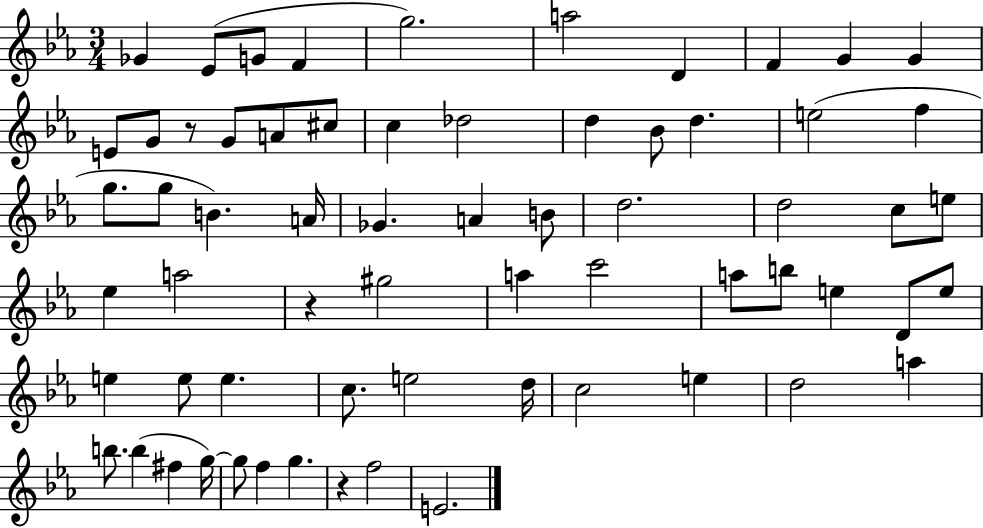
Gb4/q Eb4/e G4/e F4/q G5/h. A5/h D4/q F4/q G4/q G4/q E4/e G4/e R/e G4/e A4/e C#5/e C5/q Db5/h D5/q Bb4/e D5/q. E5/h F5/q G5/e. G5/e B4/q. A4/s Gb4/q. A4/q B4/e D5/h. D5/h C5/e E5/e Eb5/q A5/h R/q G#5/h A5/q C6/h A5/e B5/e E5/q D4/e E5/e E5/q E5/e E5/q. C5/e. E5/h D5/s C5/h E5/q D5/h A5/q B5/e. B5/q F#5/q G5/s G5/e F5/q G5/q. R/q F5/h E4/h.